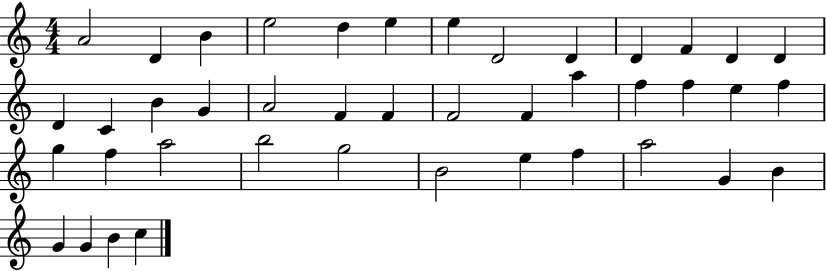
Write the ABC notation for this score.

X:1
T:
M:4/4
L:1/8
K:C
A4 D2 B2 | e4 d2 e2 | e2 D4 D2 | D2 F2 D2 D2 |
D2 C2 B2 G2 | A4 F2 F2 | F4 F2 a2 | f2 f2 e2 f2 |
g2 f2 a4 | b4 g4 | B4 e2 f2 | a4 G2 B2 |
G2 G2 B2 c2 |]